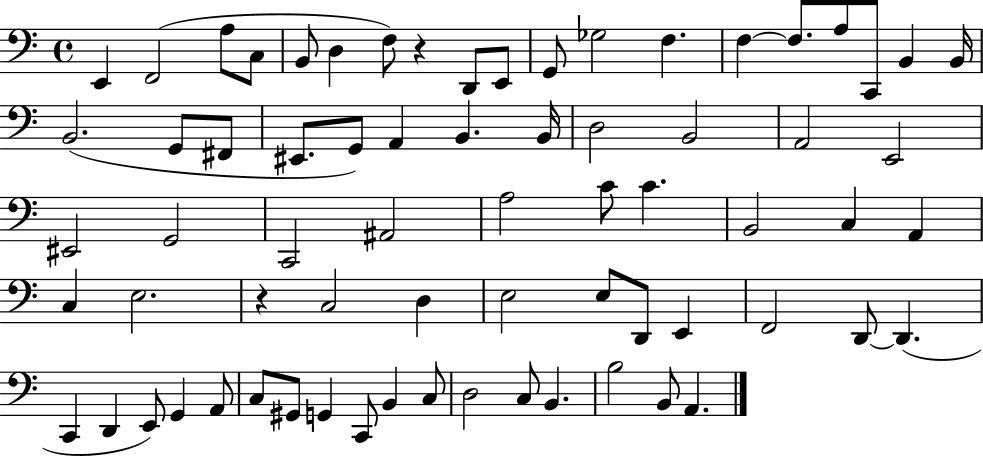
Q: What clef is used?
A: bass